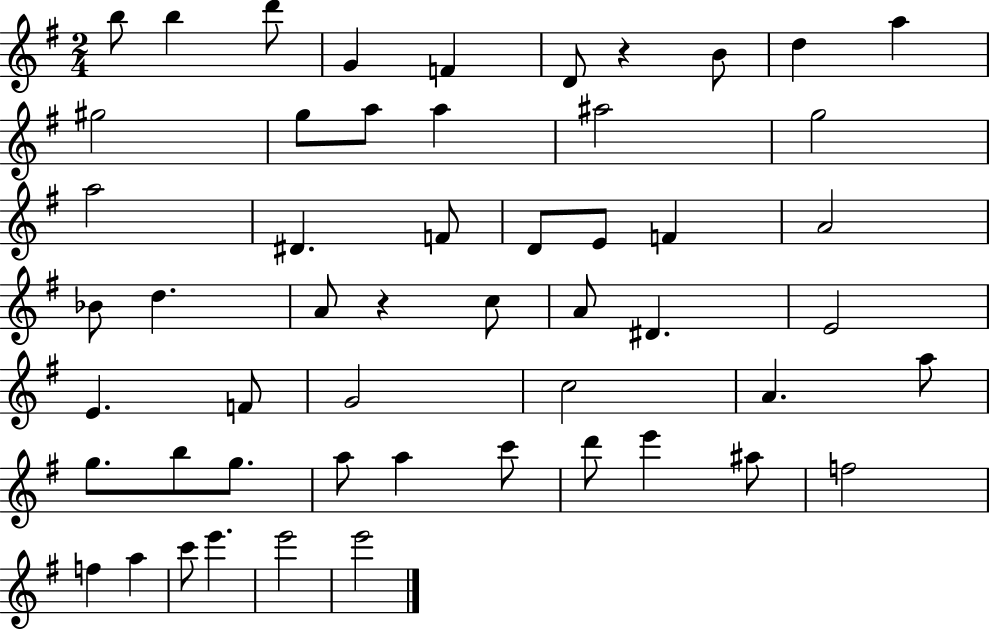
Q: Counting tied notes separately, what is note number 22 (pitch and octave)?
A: A4